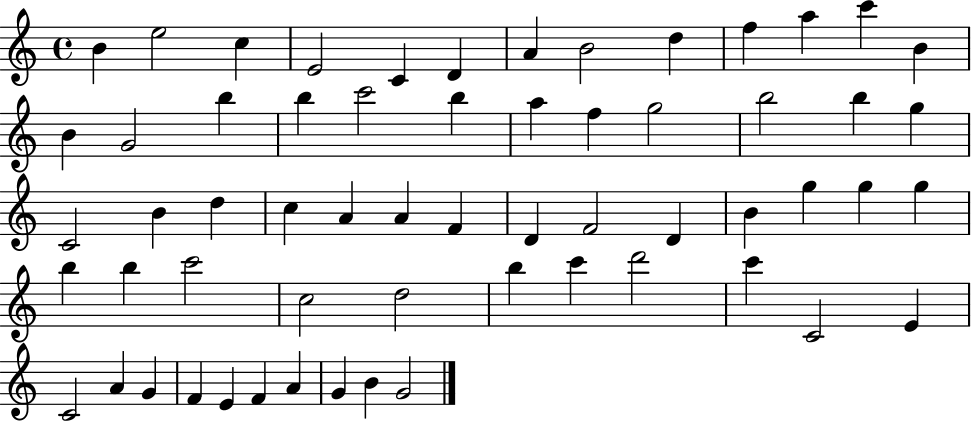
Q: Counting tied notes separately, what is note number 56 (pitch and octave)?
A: F4